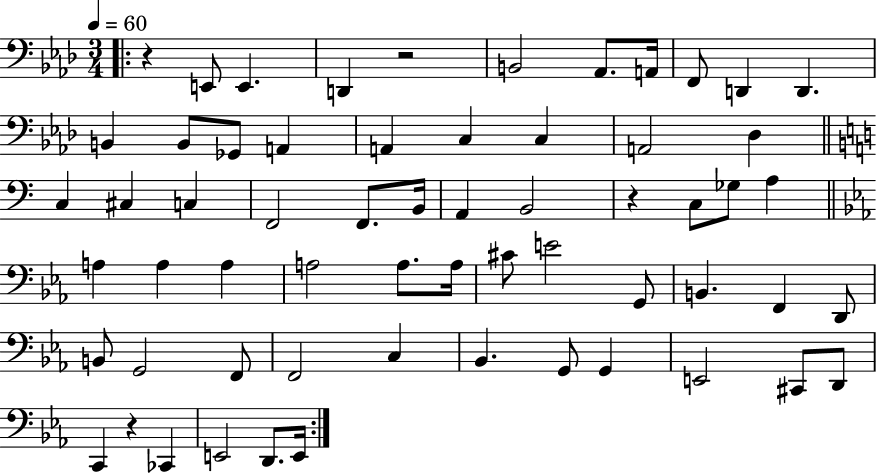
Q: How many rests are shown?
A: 4